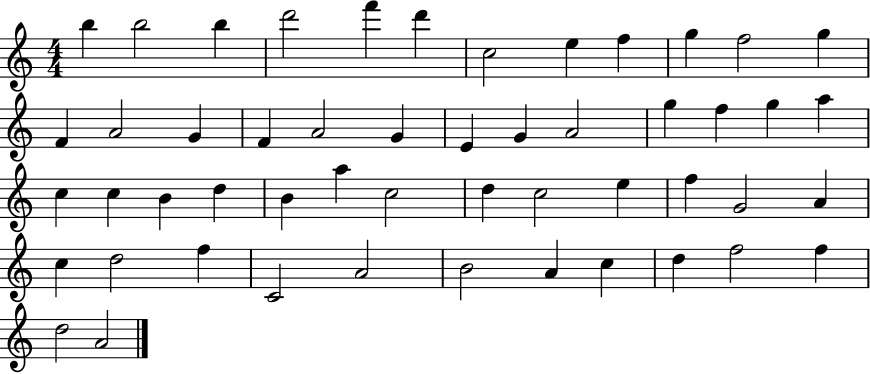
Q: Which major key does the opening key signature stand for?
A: C major